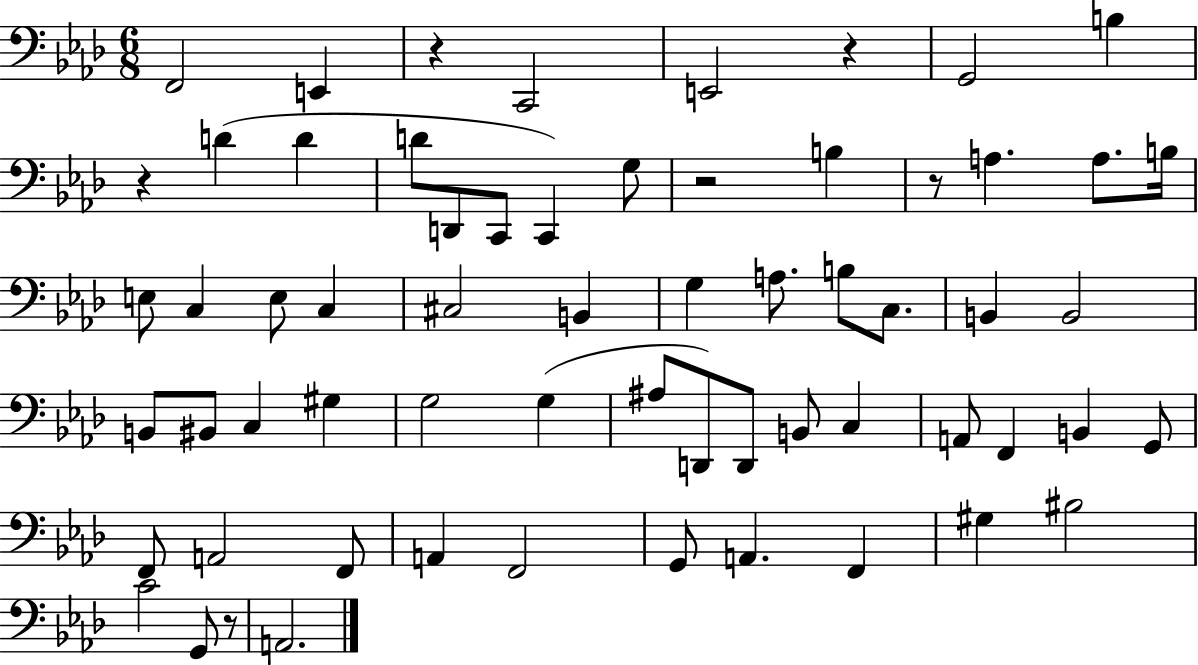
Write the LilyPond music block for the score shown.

{
  \clef bass
  \numericTimeSignature
  \time 6/8
  \key aes \major
  f,2 e,4 | r4 c,2 | e,2 r4 | g,2 b4 | \break r4 d'4( d'4 | d'8 d,8 c,8 c,4) g8 | r2 b4 | r8 a4. a8. b16 | \break e8 c4 e8 c4 | cis2 b,4 | g4 a8. b8 c8. | b,4 b,2 | \break b,8 bis,8 c4 gis4 | g2 g4( | ais8 d,8) d,8 b,8 c4 | a,8 f,4 b,4 g,8 | \break f,8 a,2 f,8 | a,4 f,2 | g,8 a,4. f,4 | gis4 bis2 | \break c'2 g,8 r8 | a,2. | \bar "|."
}